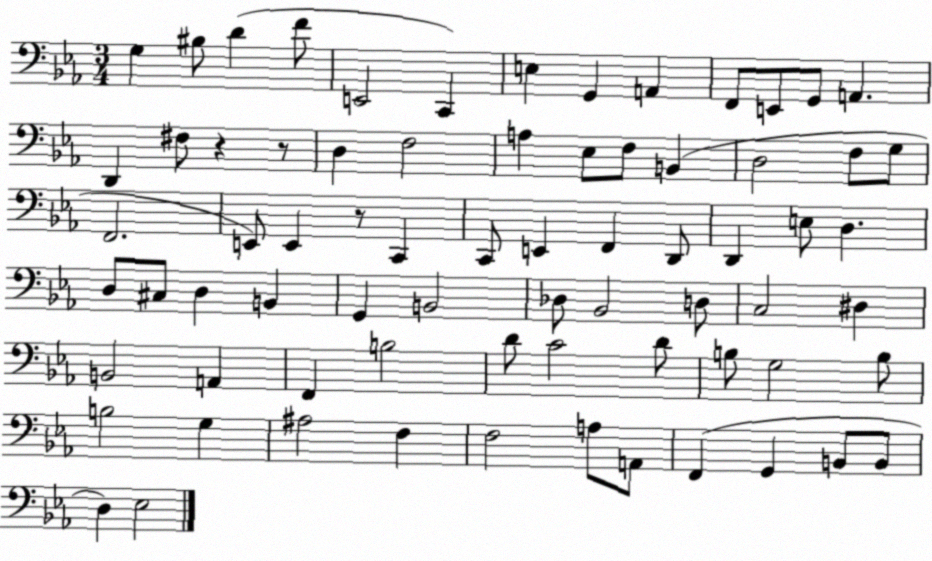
X:1
T:
M:3/4
L:1/8
K:Eb clef=bass
G,2 ^B, (D2 F | =E,,4 C,,2) | =E,2 G,,2 =A,,2 | F,, =E,, G,, =A,,3 |
D,,2 ^F, z2 z | D,2 F,4 | =A,2 E, F, (=B,,2 | D,4 F, G, |
F,,6 | =E,,) =E,,2 z C,,2 | C,, =E,,2 F,,2 D,, | D,,2 =E, D,3 |
D, ^C, D,2 =B,,2 | G,,2 =B,,4 | _D, B,,4 =D, | C,4 ^D,2 |
=B,,4 =A,,2 | F,,2 =B,4 | D C4 D | =B, G,4 =B, |
=B,4 G,2 | ^A,4 F,2 | F,4 =A, =A,, | (F,,2 G,,2 =B,, =B,, |
D,2) E,4 |]